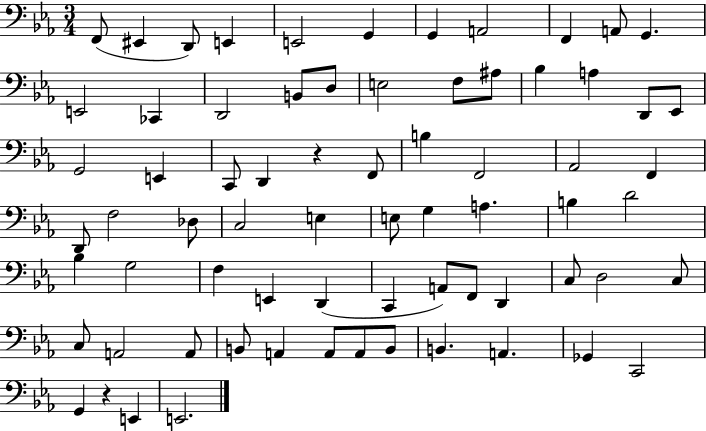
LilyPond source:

{
  \clef bass
  \numericTimeSignature
  \time 3/4
  \key ees \major
  f,8( eis,4 d,8) e,4 | e,2 g,4 | g,4 a,2 | f,4 a,8 g,4. | \break e,2 ces,4 | d,2 b,8 d8 | e2 f8 ais8 | bes4 a4 d,8 ees,8 | \break g,2 e,4 | c,8 d,4 r4 f,8 | b4 f,2 | aes,2 f,4 | \break d,8 f2 des8 | c2 e4 | e8 g4 a4. | b4 d'2 | \break bes4 g2 | f4 e,4 d,4( | c,4 a,8) f,8 d,4 | c8 d2 c8 | \break c8 a,2 a,8 | b,8 a,4 a,8 a,8 b,8 | b,4. a,4. | ges,4 c,2 | \break g,4 r4 e,4 | e,2. | \bar "|."
}